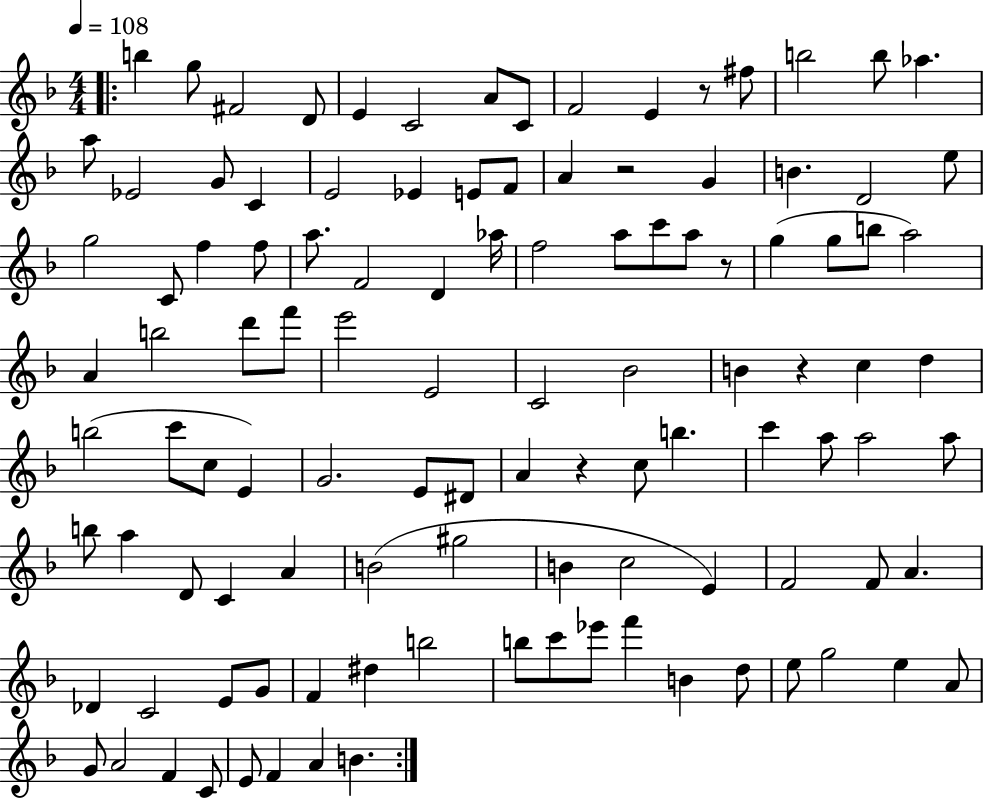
{
  \clef treble
  \numericTimeSignature
  \time 4/4
  \key f \major
  \tempo 4 = 108
  \repeat volta 2 { \bar ".|:" b''4 g''8 fis'2 d'8 | e'4 c'2 a'8 c'8 | f'2 e'4 r8 fis''8 | b''2 b''8 aes''4. | \break a''8 ees'2 g'8 c'4 | e'2 ees'4 e'8 f'8 | a'4 r2 g'4 | b'4. d'2 e''8 | \break g''2 c'8 f''4 f''8 | a''8. f'2 d'4 aes''16 | f''2 a''8 c'''8 a''8 r8 | g''4( g''8 b''8 a''2) | \break a'4 b''2 d'''8 f'''8 | e'''2 e'2 | c'2 bes'2 | b'4 r4 c''4 d''4 | \break b''2( c'''8 c''8 e'4) | g'2. e'8 dis'8 | a'4 r4 c''8 b''4. | c'''4 a''8 a''2 a''8 | \break b''8 a''4 d'8 c'4 a'4 | b'2( gis''2 | b'4 c''2 e'4) | f'2 f'8 a'4. | \break des'4 c'2 e'8 g'8 | f'4 dis''4 b''2 | b''8 c'''8 ees'''8 f'''4 b'4 d''8 | e''8 g''2 e''4 a'8 | \break g'8 a'2 f'4 c'8 | e'8 f'4 a'4 b'4. | }
}